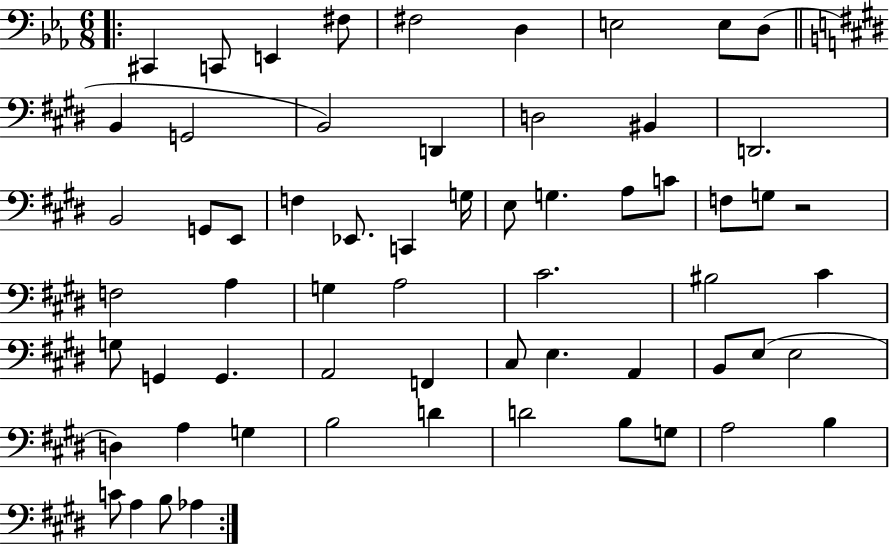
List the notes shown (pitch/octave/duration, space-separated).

C#2/q C2/e E2/q F#3/e F#3/h D3/q E3/h E3/e D3/e B2/q G2/h B2/h D2/q D3/h B#2/q D2/h. B2/h G2/e E2/e F3/q Eb2/e. C2/q G3/s E3/e G3/q. A3/e C4/e F3/e G3/e R/h F3/h A3/q G3/q A3/h C#4/h. B#3/h C#4/q G3/e G2/q G2/q. A2/h F2/q C#3/e E3/q. A2/q B2/e E3/e E3/h D3/q A3/q G3/q B3/h D4/q D4/h B3/e G3/e A3/h B3/q C4/e A3/q B3/e Ab3/q